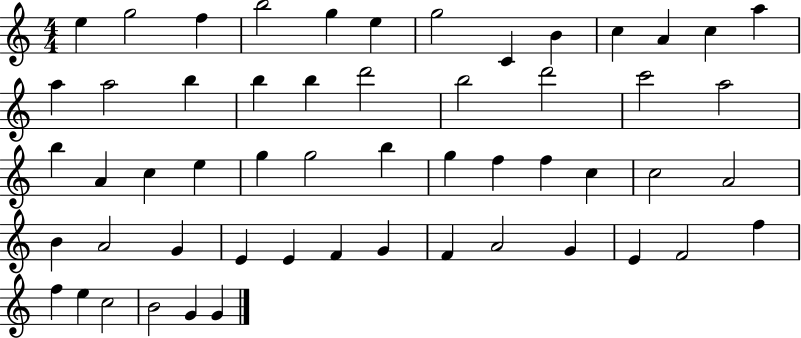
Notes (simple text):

E5/q G5/h F5/q B5/h G5/q E5/q G5/h C4/q B4/q C5/q A4/q C5/q A5/q A5/q A5/h B5/q B5/q B5/q D6/h B5/h D6/h C6/h A5/h B5/q A4/q C5/q E5/q G5/q G5/h B5/q G5/q F5/q F5/q C5/q C5/h A4/h B4/q A4/h G4/q E4/q E4/q F4/q G4/q F4/q A4/h G4/q E4/q F4/h F5/q F5/q E5/q C5/h B4/h G4/q G4/q